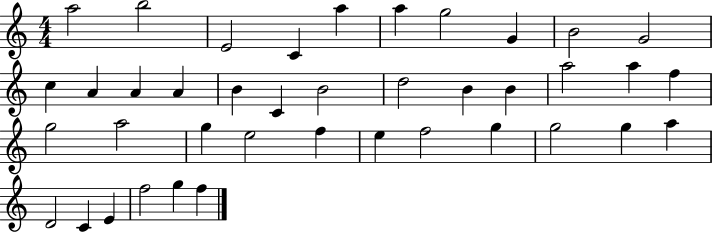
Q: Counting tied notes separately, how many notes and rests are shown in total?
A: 40